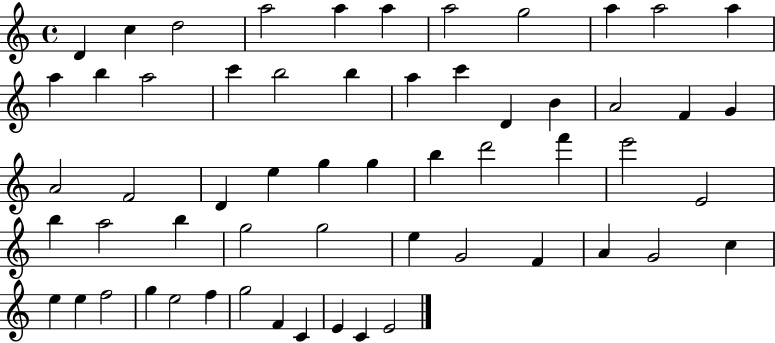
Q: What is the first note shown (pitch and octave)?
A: D4